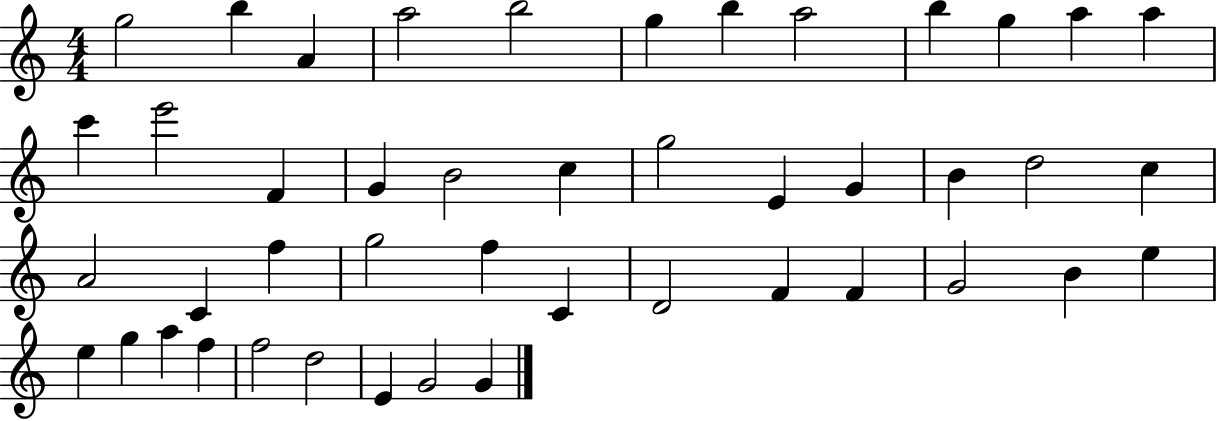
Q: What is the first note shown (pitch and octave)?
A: G5